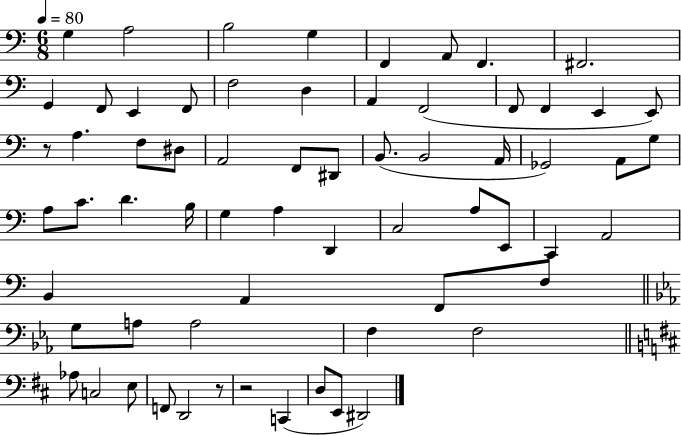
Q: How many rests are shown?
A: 3